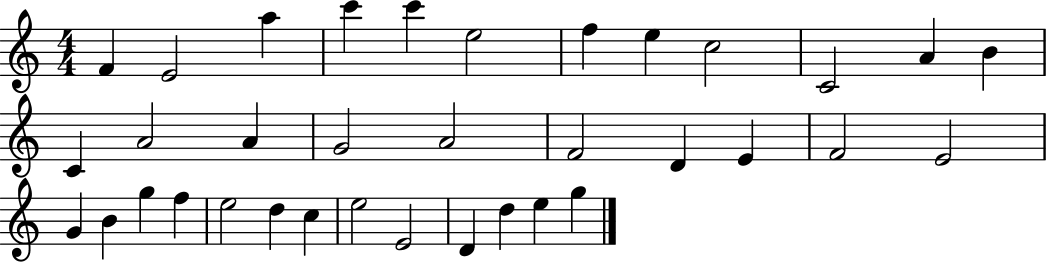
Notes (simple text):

F4/q E4/h A5/q C6/q C6/q E5/h F5/q E5/q C5/h C4/h A4/q B4/q C4/q A4/h A4/q G4/h A4/h F4/h D4/q E4/q F4/h E4/h G4/q B4/q G5/q F5/q E5/h D5/q C5/q E5/h E4/h D4/q D5/q E5/q G5/q